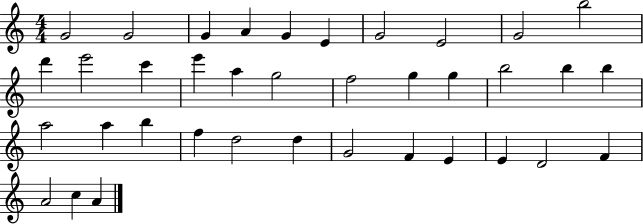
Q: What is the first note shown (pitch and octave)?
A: G4